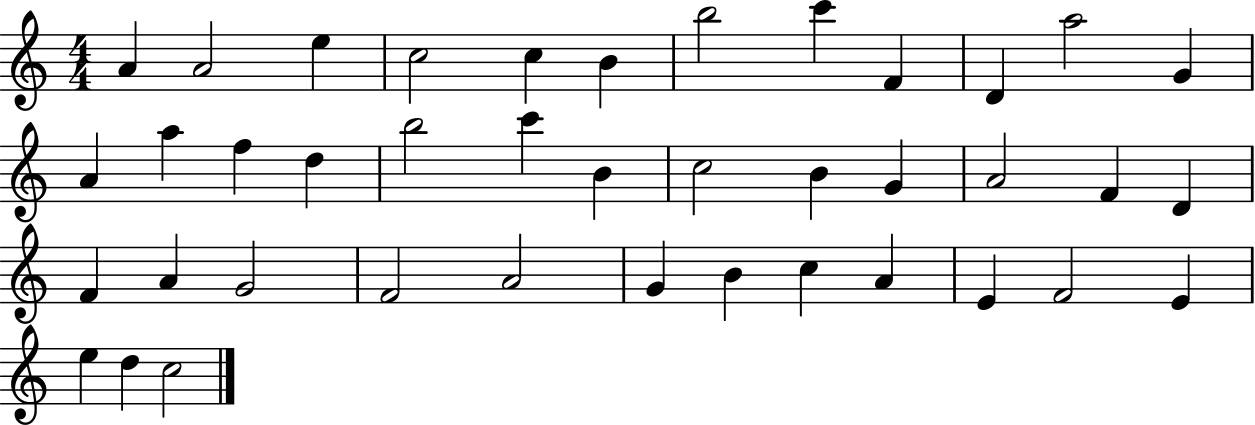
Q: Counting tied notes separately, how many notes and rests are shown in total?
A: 40